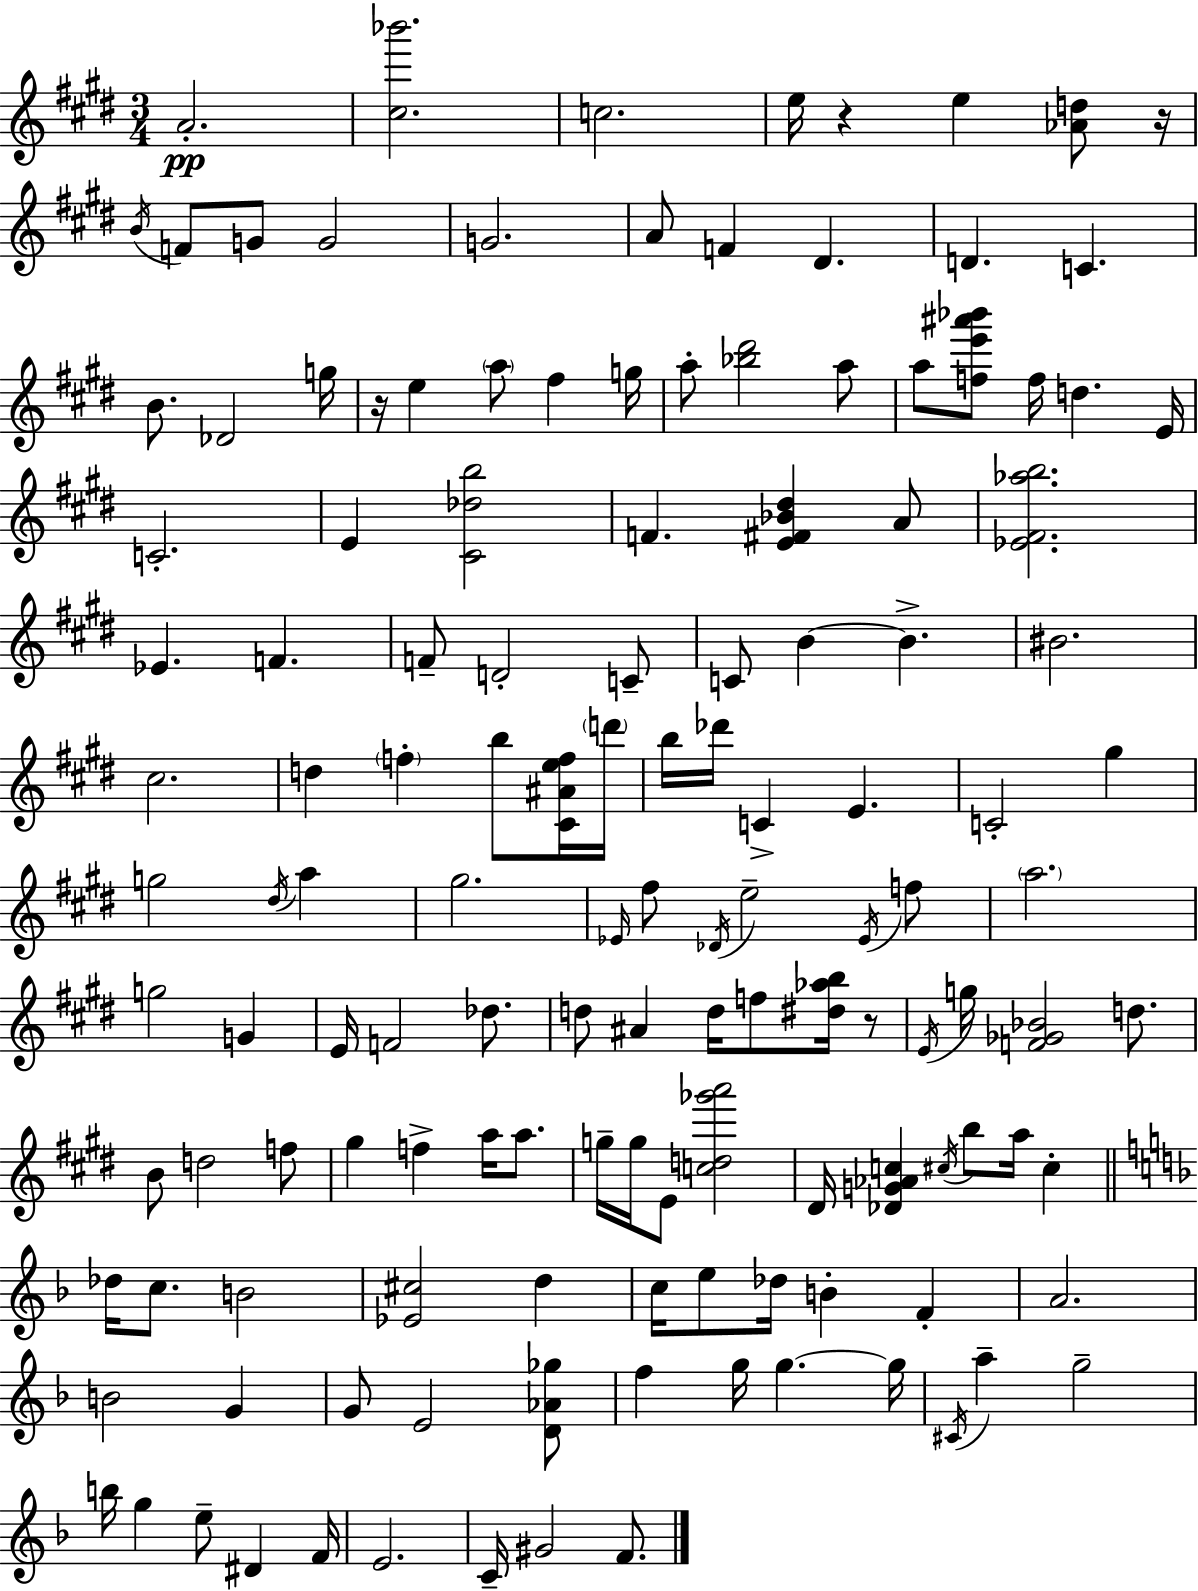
A4/h. [C#5,Bb6]/h. C5/h. E5/s R/q E5/q [Ab4,D5]/e R/s {B4/s} F4/e G4/e G4/h G4/h. A4/e F4/q D#4/q. D4/q. C4/q. B4/e. Db4/h G5/s R/s E5/q A5/e F#5/q G5/s A5/e [Bb5,D#6]/h A5/e A5/e [F5,E6,A#6,Bb6]/e F5/s D5/q. E4/s C4/h. E4/q [C#4,Db5,B5]/h F4/q. [E4,F#4,Bb4,D#5]/q A4/e [Eb4,F#4,Ab5,B5]/h. Eb4/q. F4/q. F4/e D4/h C4/e C4/e B4/q B4/q. B#4/h. C#5/h. D5/q F5/q B5/e [C#4,A#4,E5,F5]/s D6/s B5/s Db6/s C4/q E4/q. C4/h G#5/q G5/h {D#5/s} A5/q G#5/h. {Eb4/s} F#5/e {Db4/s} E5/h {Eb4/s} F5/e A5/h. G5/h G4/q E4/s F4/h Db5/e. D5/e A#4/q D5/s F5/e [D#5,Ab5,B5]/s R/e {E4/s} G5/s [F4,Gb4,Bb4]/h D5/e. B4/e D5/h F5/e G#5/q F5/q A5/s A5/e. G5/s G5/s E4/e [C5,D5,Gb6,A6]/h D#4/s [Db4,G4,Ab4,C5]/q {C#5/s} B5/e A5/s C#5/q Db5/s C5/e. B4/h [Eb4,C#5]/h D5/q C5/s E5/e Db5/s B4/q F4/q A4/h. B4/h G4/q G4/e E4/h [D4,Ab4,Gb5]/e F5/q G5/s G5/q. G5/s {C#4/s} A5/q G5/h B5/s G5/q E5/e D#4/q F4/s E4/h. C4/s G#4/h F4/e.